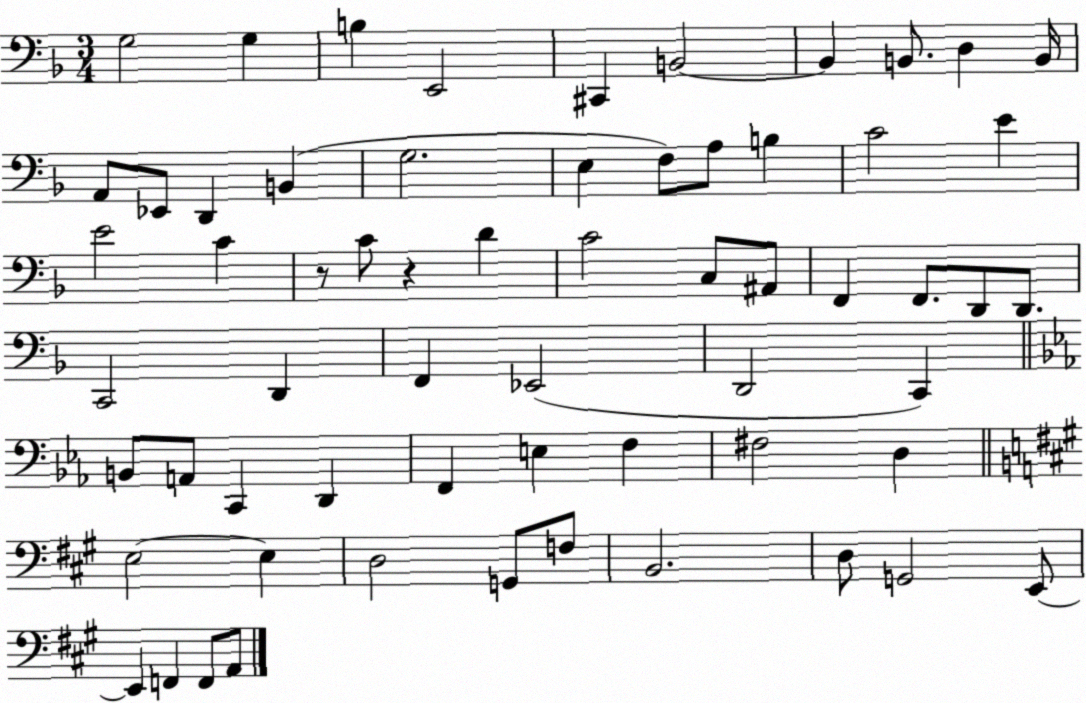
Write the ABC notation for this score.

X:1
T:
M:3/4
L:1/8
K:F clef=bass
G,4 G,2 | =B,2 E,,4 | ^C,,2 =B,,4- | =B,,2 =B,,3/2 D,2 =B,,/2 |
A,, _E,, D,,2 (=B,,2 | G,6 | E,2 F,) A, =B,2 | C4 E2 |
E4 C2 | z C z2 D2 | C4 C, ^A,, | F,,2 F,,3/2 D,, D,,3/2 |
C,,4 D,,2 | F,,2 (_E,,4 | D,,4 C,,2) ||
K:Eb clef=bass
=B,, =A,, C,,2 D,,2 | F,,2 =E,2 F,2 | ^F,4 D,2 ||
K:A clef=bass
E,4- E,2 | D,4 =G,, =F, | B,,6 | D, =G,,4 E,,- |
E,,2 =F,,2 =F,, A,, |]